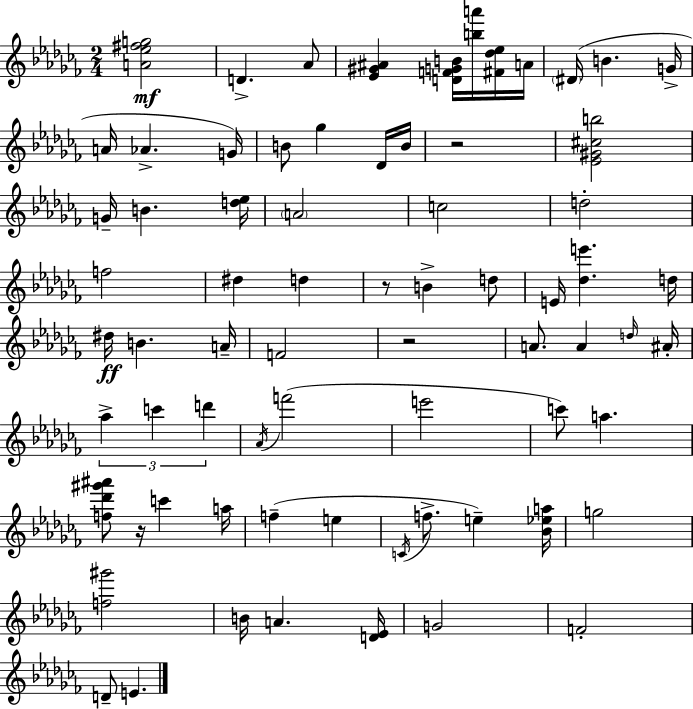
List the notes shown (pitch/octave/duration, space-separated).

[A4,Eb5,F#5,G5]/h D4/q. Ab4/e [Eb4,G#4,A#4]/q [D4,F4,G4,B4]/s [B5,A6]/s [F#4,Db5,Eb5]/s A4/s D#4/s B4/q. G4/s A4/s Ab4/q. G4/s B4/e Gb5/q Db4/s B4/s R/h [Eb4,G#4,C#5,B5]/h G4/s B4/q. [D5,Eb5]/s A4/h C5/h D5/h F5/h D#5/q D5/q R/e B4/q D5/e E4/s [Db5,E6]/q. D5/s D#5/s B4/q. A4/s F4/h R/h A4/e. A4/q {D5/s} A#4/s 3(Ab5/q C6/q D6/q) {Ab4/s} F6/h E6/h C6/e A5/q. [F5,Db6,G#6,A#6]/e R/s C6/q A5/s F5/q E5/q {C4/s} F5/e. E5/q [Bb4,Eb5,A5]/s G5/h [F5,G#6]/h B4/s A4/q. [D4,Eb4]/s G4/h F4/h D4/e E4/q.